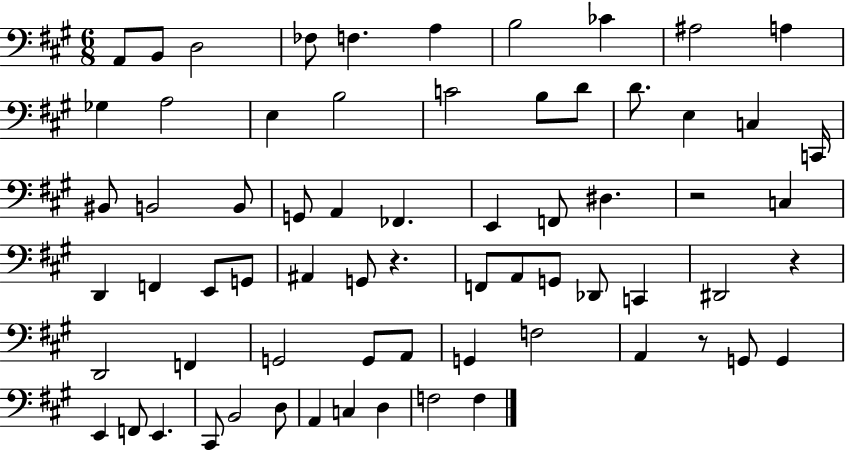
{
  \clef bass
  \numericTimeSignature
  \time 6/8
  \key a \major
  a,8 b,8 d2 | fes8 f4. a4 | b2 ces'4 | ais2 a4 | \break ges4 a2 | e4 b2 | c'2 b8 d'8 | d'8. e4 c4 c,16 | \break bis,8 b,2 b,8 | g,8 a,4 fes,4. | e,4 f,8 dis4. | r2 c4 | \break d,4 f,4 e,8 g,8 | ais,4 g,8 r4. | f,8 a,8 g,8 des,8 c,4 | dis,2 r4 | \break d,2 f,4 | g,2 g,8 a,8 | g,4 f2 | a,4 r8 g,8 g,4 | \break e,4 f,8 e,4. | cis,8 b,2 d8 | a,4 c4 d4 | f2 f4 | \break \bar "|."
}